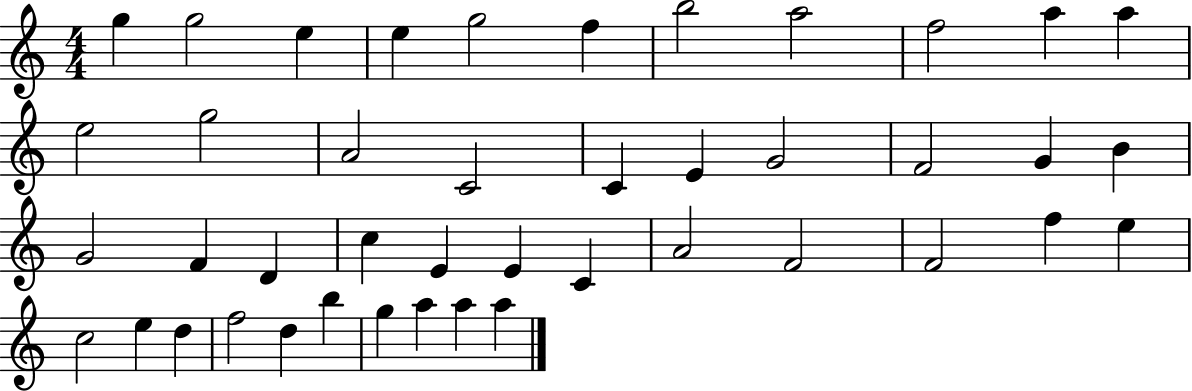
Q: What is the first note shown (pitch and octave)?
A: G5